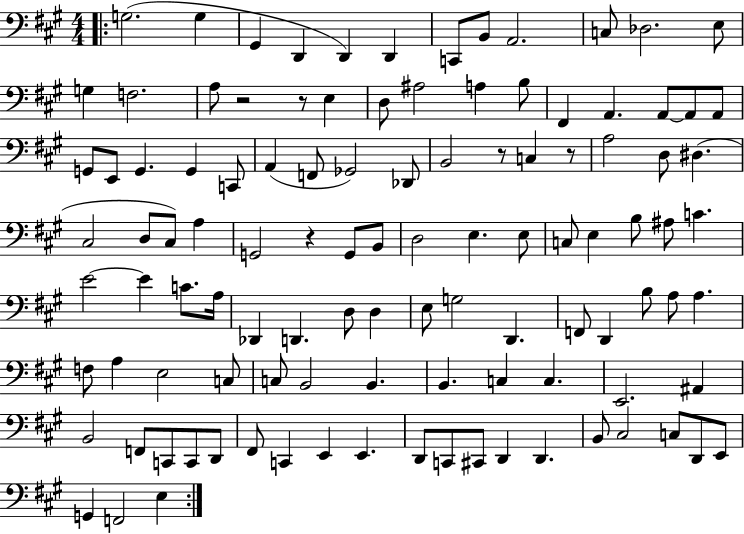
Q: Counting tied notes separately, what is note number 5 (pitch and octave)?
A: D2